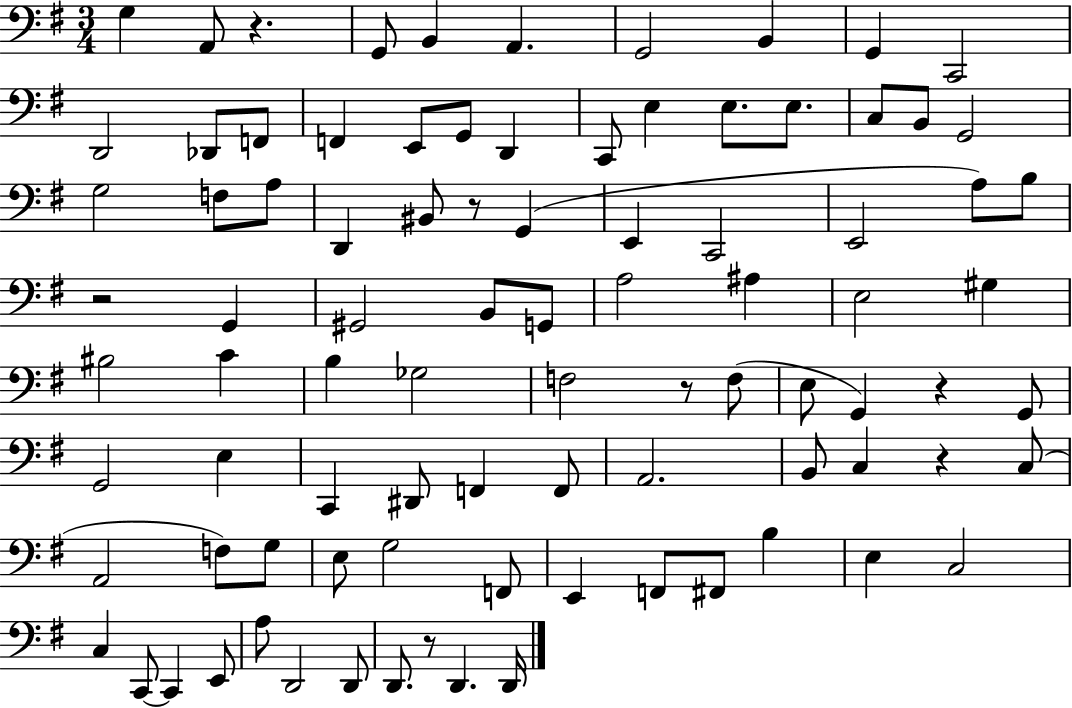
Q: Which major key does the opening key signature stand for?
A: G major